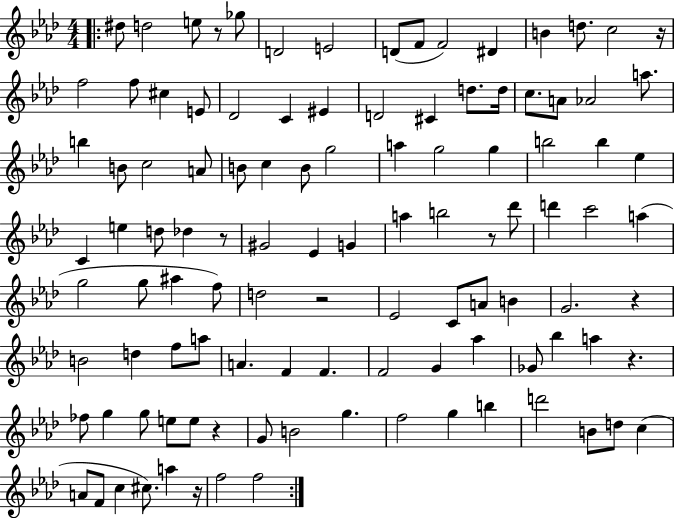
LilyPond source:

{
  \clef treble
  \numericTimeSignature
  \time 4/4
  \key aes \major
  \repeat volta 2 { \bar ".|:" dis''8 d''2 e''8 r8 ges''8 | d'2 e'2 | d'8( f'8 f'2) dis'4 | b'4 d''8. c''2 r16 | \break f''2 f''8 cis''4 e'8 | des'2 c'4 eis'4 | d'2 cis'4 d''8. d''16 | c''8. a'8 aes'2 a''8. | \break b''4 b'8 c''2 a'8 | b'8 c''4 b'8 g''2 | a''4 g''2 g''4 | b''2 b''4 ees''4 | \break c'4 e''4 d''8 des''4 r8 | gis'2 ees'4 g'4 | a''4 b''2 r8 des'''8 | d'''4 c'''2 a''4( | \break g''2 g''8 ais''4 f''8) | d''2 r2 | ees'2 c'8 a'8 b'4 | g'2. r4 | \break b'2 d''4 f''8 a''8 | a'4. f'4 f'4. | f'2 g'4 aes''4 | ges'8 bes''4 a''4 r4. | \break fes''8 g''4 g''8 e''8 e''8 r4 | g'8 b'2 g''4. | f''2 g''4 b''4 | d'''2 b'8 d''8 c''4( | \break a'8 f'8 c''4 cis''8.) a''4 r16 | f''2 f''2 | }
}